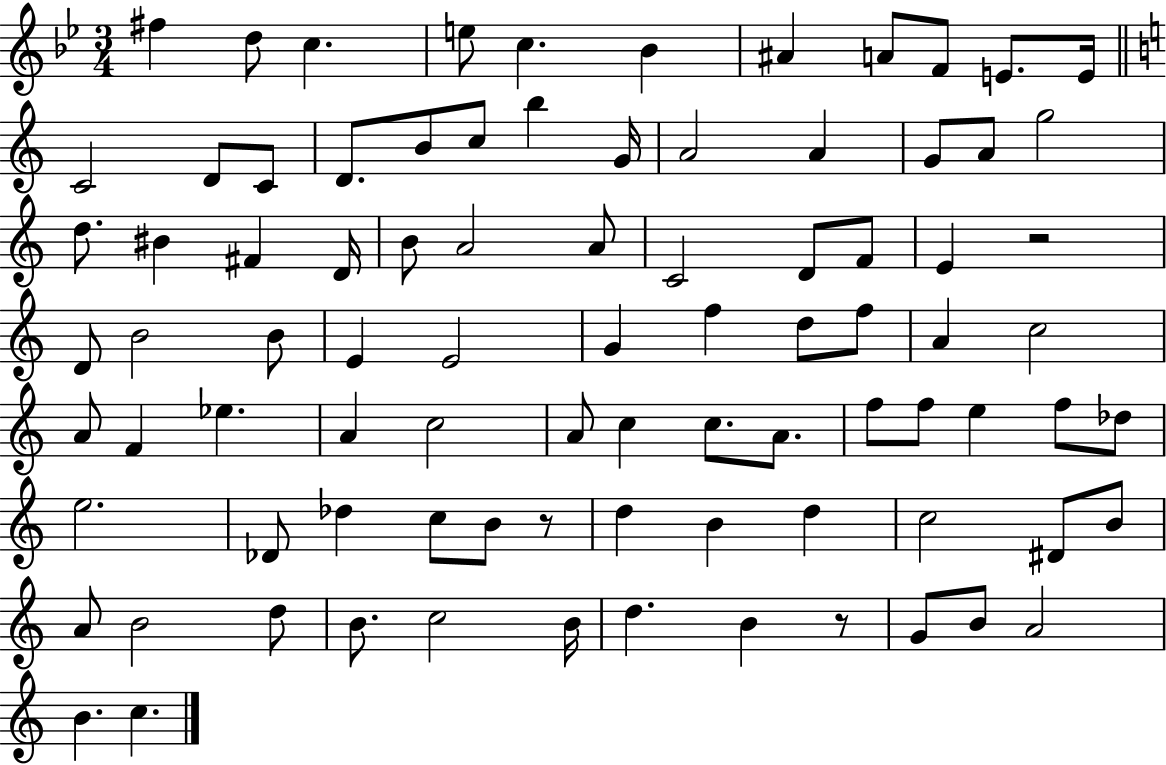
F#5/q D5/e C5/q. E5/e C5/q. Bb4/q A#4/q A4/e F4/e E4/e. E4/s C4/h D4/e C4/e D4/e. B4/e C5/e B5/q G4/s A4/h A4/q G4/e A4/e G5/h D5/e. B#4/q F#4/q D4/s B4/e A4/h A4/e C4/h D4/e F4/e E4/q R/h D4/e B4/h B4/e E4/q E4/h G4/q F5/q D5/e F5/e A4/q C5/h A4/e F4/q Eb5/q. A4/q C5/h A4/e C5/q C5/e. A4/e. F5/e F5/e E5/q F5/e Db5/e E5/h. Db4/e Db5/q C5/e B4/e R/e D5/q B4/q D5/q C5/h D#4/e B4/e A4/e B4/h D5/e B4/e. C5/h B4/s D5/q. B4/q R/e G4/e B4/e A4/h B4/q. C5/q.